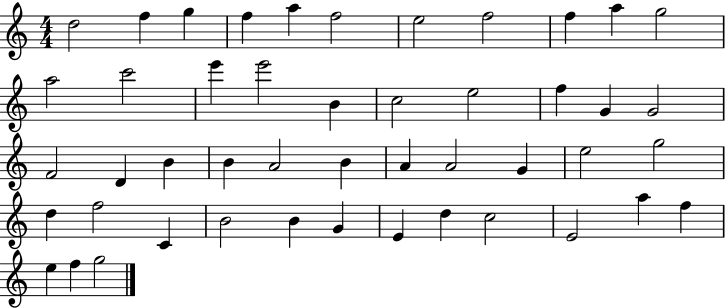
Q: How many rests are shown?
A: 0